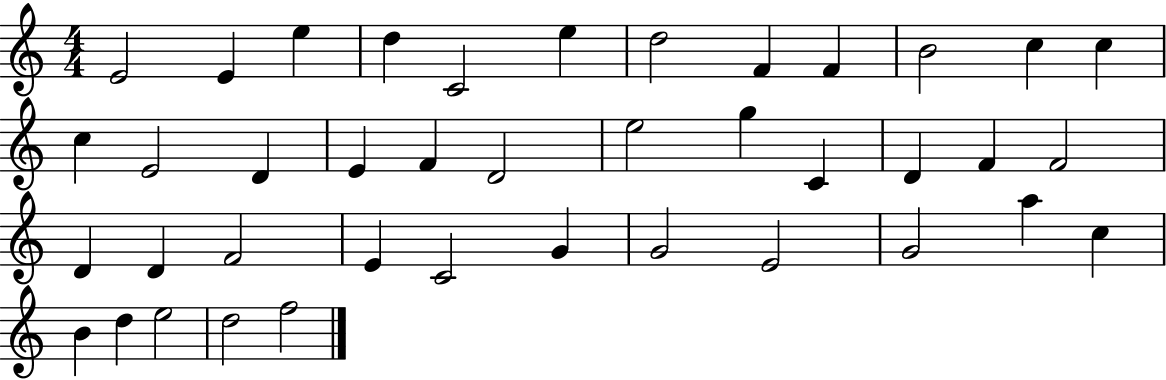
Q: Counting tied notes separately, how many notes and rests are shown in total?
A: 40